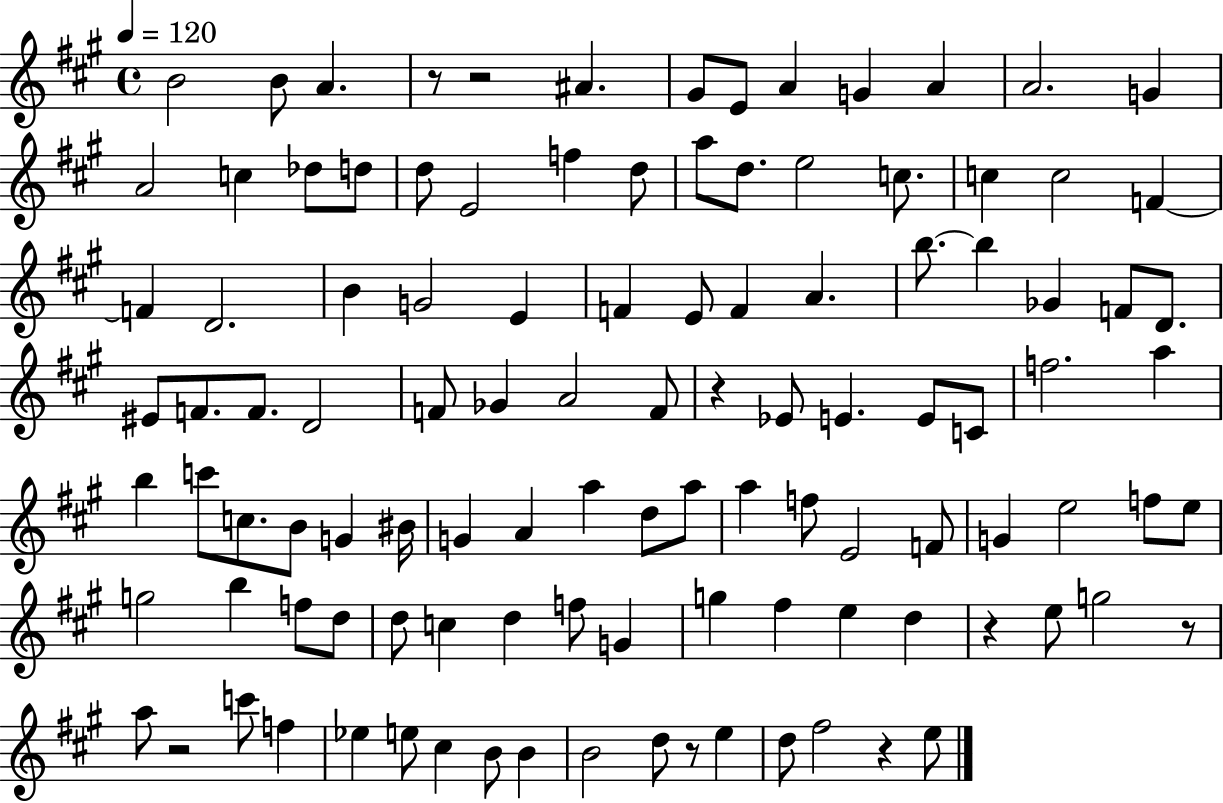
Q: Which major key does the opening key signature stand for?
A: A major